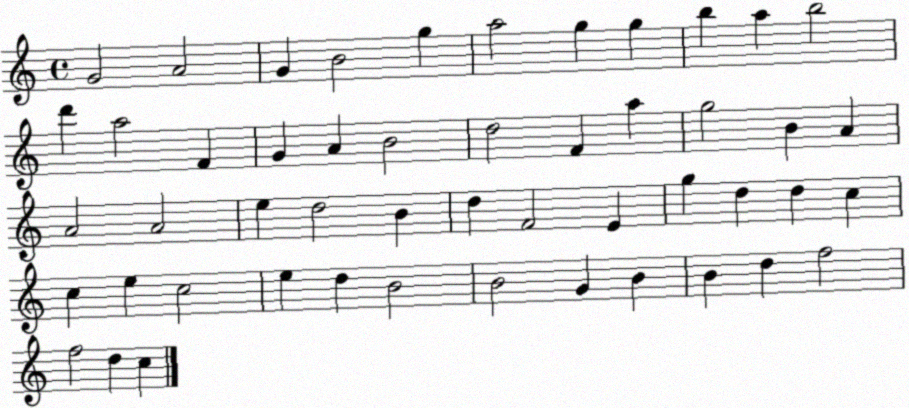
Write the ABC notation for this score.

X:1
T:
M:C
L:1/8
K:C
G4 A4 | G2 B4 g2 | a4 g2 g2 | b2 a2 b4 |
d'2 a4 F2 | G2 A2 B4 | d4 F2 a2 | g4 B2 A2 |
A4 A4 | e2 d4 B2 | d2 F4 E2 | g2 d2 d2 c2 |
c2 e2 c4 | e2 d2 B4 | B4 G2 B2 | B2 d2 f4 |
f4 d2 c2 |]